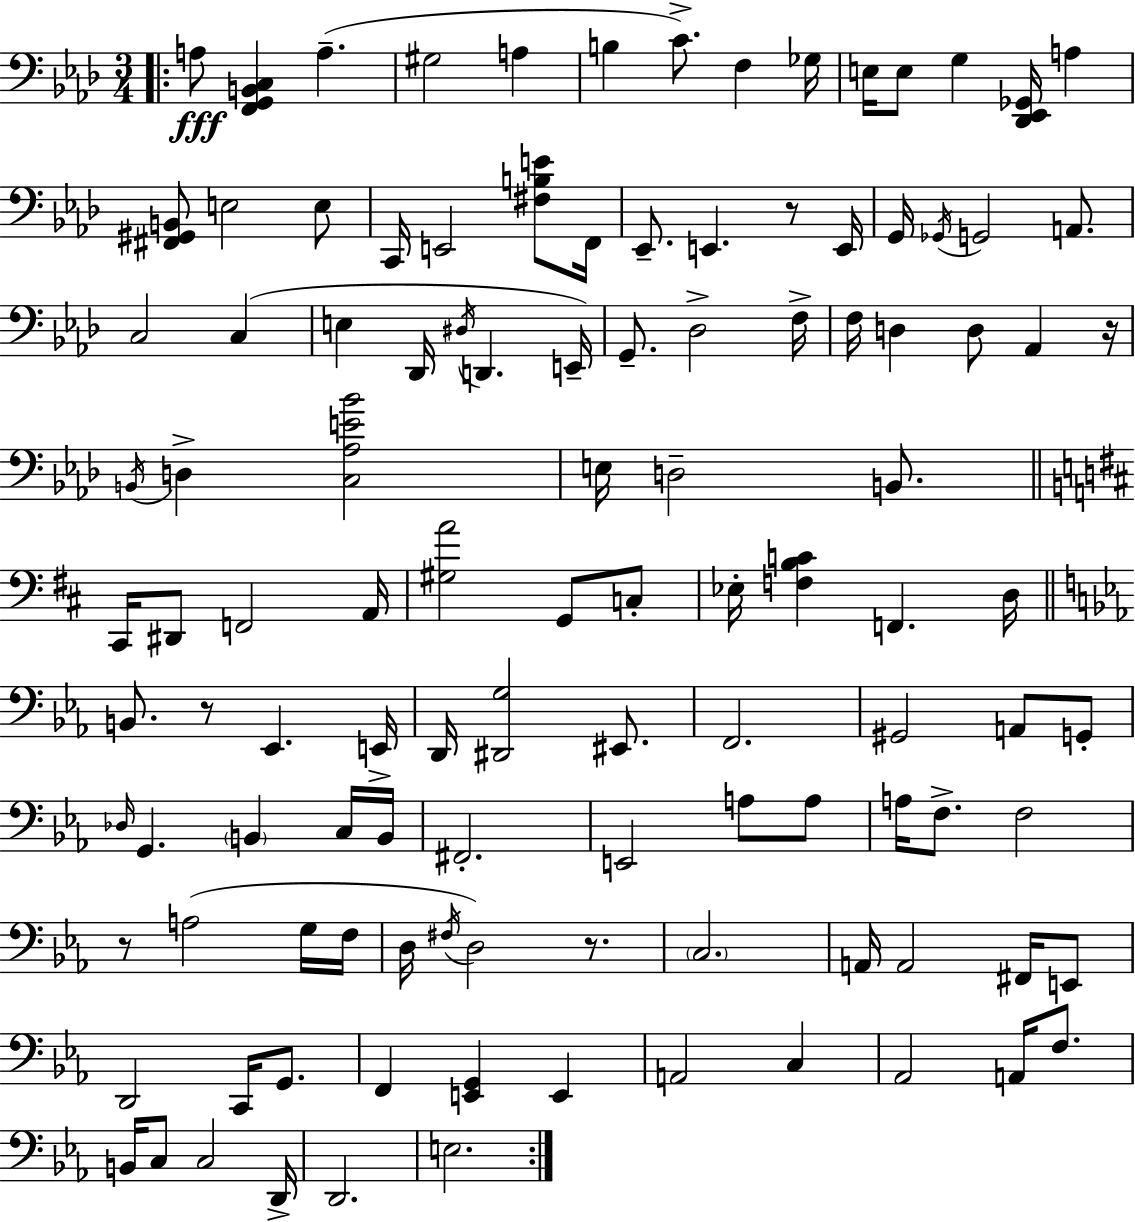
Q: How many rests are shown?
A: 5